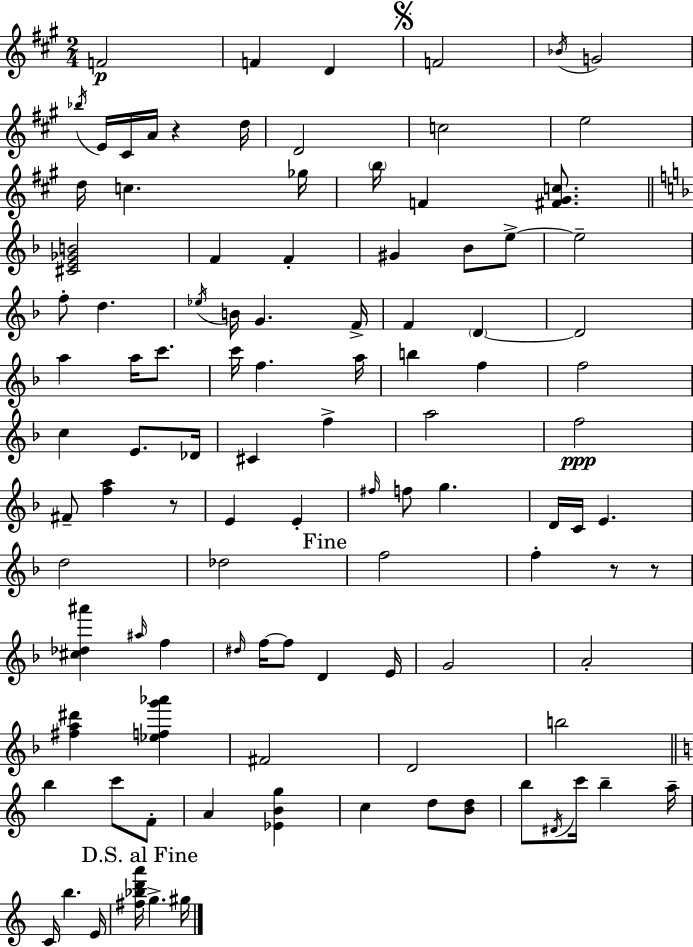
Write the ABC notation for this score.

X:1
T:
M:2/4
L:1/8
K:A
!p!=F4 | =F2 D2 !segno!| =F4 | {/_B/2} =G4 |
{/_b/2} E/2 C/2 A/2 z2 d/2 | D4 | =c4 | e4 |
d/2 =c3 _g/2 | b/2 =F2 [^FG=c]3/2 ||
K:F
[^CE_G=B]4 | F2 .F2 | ^G2 B !accent!e- | !tenuto!e4 |
.f d3 | {/_e/2} =B/2 G3 !accent!F/2 | F2 D2- | D4 |
a2 a/2 c'3/2 | c'/2 f3 a/2 | =b2 f2 | f4 |
c2 E3/2 _D/2 | ^C2 !accent!f2 | a4 | !ppp!f4 |
!tenuto!^F [=fa]2 z | E2 .E2 | {^f/2} =f g3 | D/2 C/2 E3 |
d4 | _d4 "^Fine"| f4 | .f2 z z |
[^c_d^a']2 {^a/2} f2 | {^d/2} f/2- f =D2 E/2 | G4 | .A4 |
[^fa^d']2 [_e=fg'_a']2 | ^F4 | D4 | =b4 ||
K:C
b2 c' .F | A2 [_EBg]2 | c2 d [Bd] | b {/^D/2} c'/2 !tenuto!b2 !tenuto!a/2 |
C/2 b3 E/2 | [^f_bd'a']/2 !accent!g3 ^g/2 "^D.S. al Fine"|]